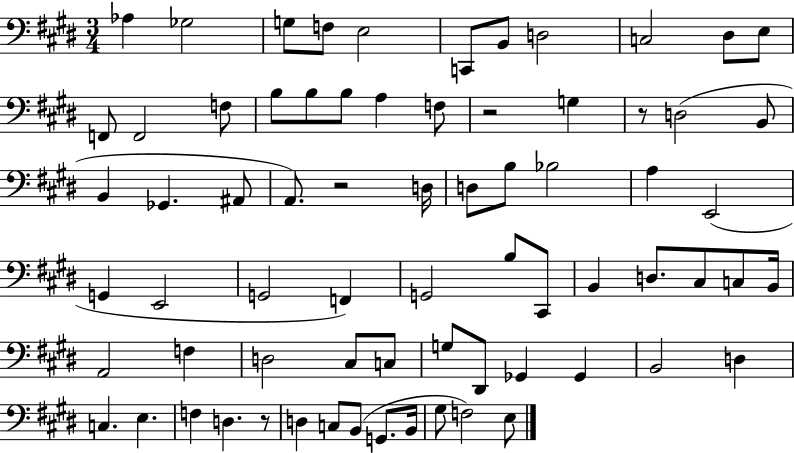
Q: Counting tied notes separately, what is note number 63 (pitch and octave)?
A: G2